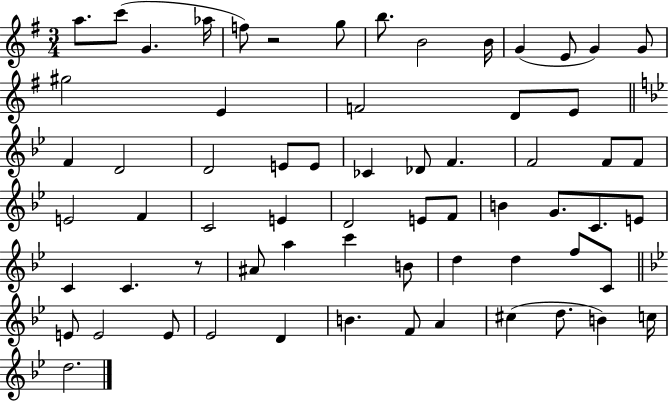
A5/e. C6/e G4/q. Ab5/s F5/e R/h G5/e B5/e. B4/h B4/s G4/q E4/e G4/q G4/e G#5/h E4/q F4/h D4/e E4/e F4/q D4/h D4/h E4/e E4/e Cb4/q Db4/e F4/q. F4/h F4/e F4/e E4/h F4/q C4/h E4/q D4/h E4/e F4/e B4/q G4/e. C4/e. E4/e C4/q C4/q. R/e A#4/e A5/q C6/q B4/e D5/q D5/q F5/e C4/e E4/e E4/h E4/e Eb4/h D4/q B4/q. F4/e A4/q C#5/q D5/e. B4/q C5/s D5/h.